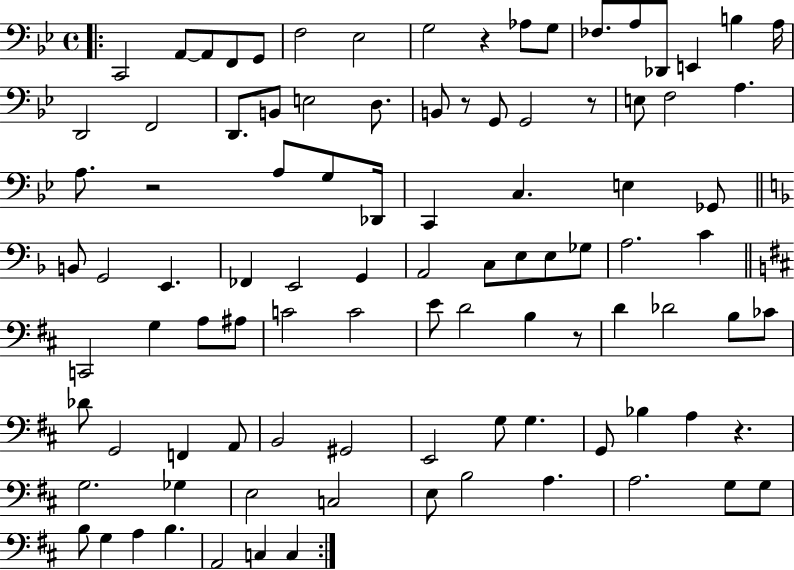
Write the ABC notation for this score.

X:1
T:
M:C
L:1/8
K:Bb clef=bass
|: C,,4 A,,- A,, F,, G,, | F,4 E,4 | G,4 z2 _A, G, | _F,3/2 A, _D,, =E,,2 =B,2 A,/2 |
D,,4 F,,4 | D,,3/2 =B,, =E,4 D,3/2 | =B,, z G,, G,,4 z | =E, F,4 A,3 |
A,3/2 z4 A, G, _D,,/2 | C,,2 C,3 =E,2 _G,, ||
K:F clef=bass
=B,, G,,4 E,,3 | _F,,2 E,,4 G,,2 | A,,4 C, E, E, _G, | A,6 C2 ||
K:D clef=bass
=C,,4 G,2 A, ^A, | =C4 =C4 | E D4 B,2 z | D2 _D4 B, _C |
_D G,,4 =F,,2 A,, | B,,4 ^G,,4 | E,,4 G, G,3 | G,, _B,2 A,2 z3 |
G,6 _G,2 | E,4 =C,4 | E, B,4 A,3 | A,6 G, G, |
B, G,2 A,2 B,3 | A,,4 =C,2 =C,2 :|